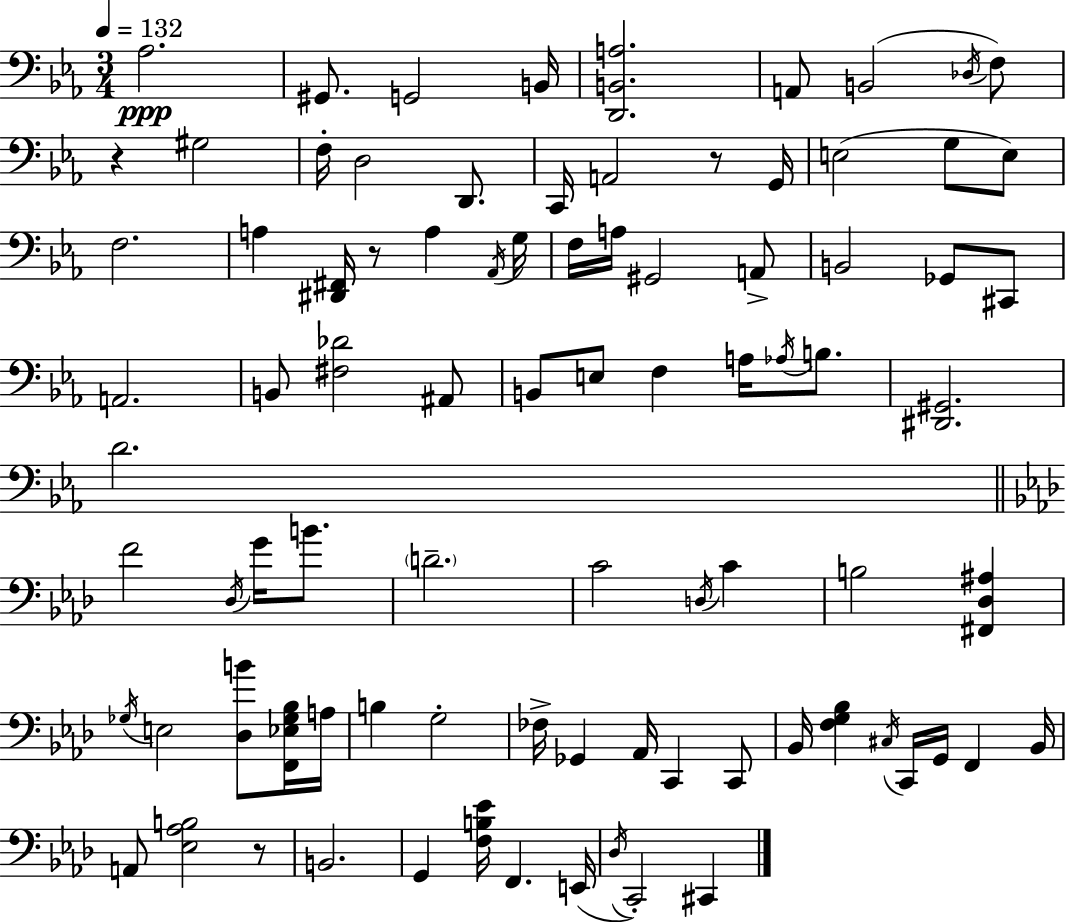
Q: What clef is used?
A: bass